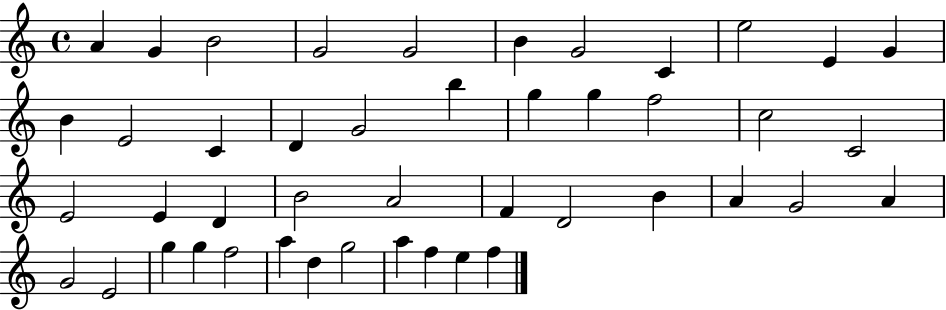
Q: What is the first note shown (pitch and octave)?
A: A4